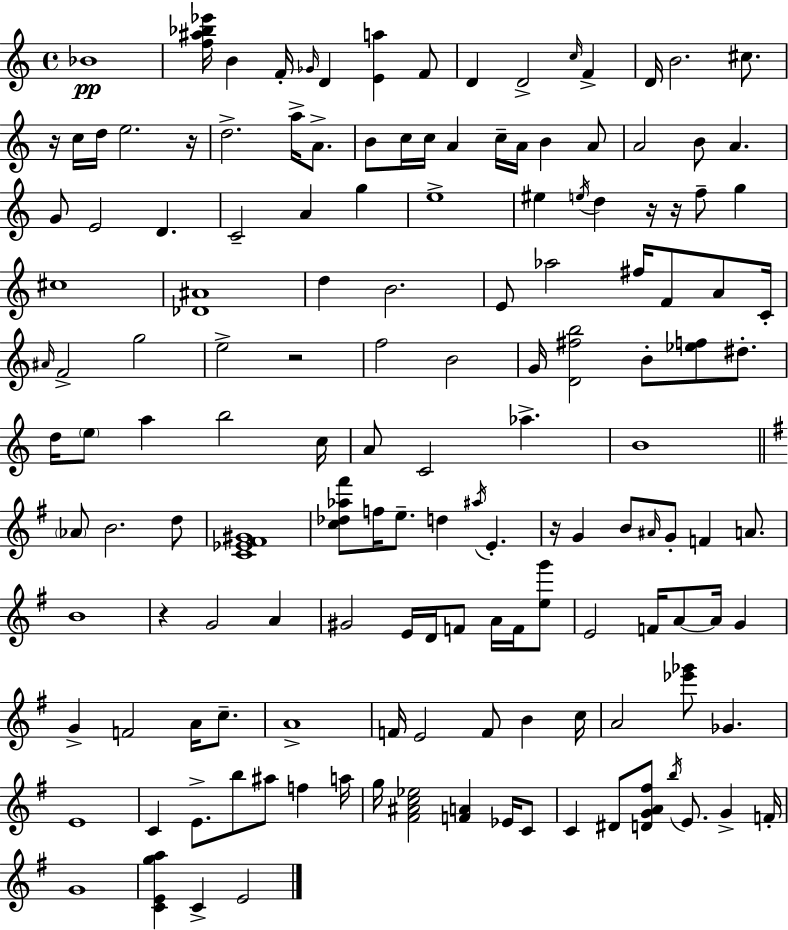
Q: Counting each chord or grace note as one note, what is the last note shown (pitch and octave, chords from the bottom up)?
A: E4